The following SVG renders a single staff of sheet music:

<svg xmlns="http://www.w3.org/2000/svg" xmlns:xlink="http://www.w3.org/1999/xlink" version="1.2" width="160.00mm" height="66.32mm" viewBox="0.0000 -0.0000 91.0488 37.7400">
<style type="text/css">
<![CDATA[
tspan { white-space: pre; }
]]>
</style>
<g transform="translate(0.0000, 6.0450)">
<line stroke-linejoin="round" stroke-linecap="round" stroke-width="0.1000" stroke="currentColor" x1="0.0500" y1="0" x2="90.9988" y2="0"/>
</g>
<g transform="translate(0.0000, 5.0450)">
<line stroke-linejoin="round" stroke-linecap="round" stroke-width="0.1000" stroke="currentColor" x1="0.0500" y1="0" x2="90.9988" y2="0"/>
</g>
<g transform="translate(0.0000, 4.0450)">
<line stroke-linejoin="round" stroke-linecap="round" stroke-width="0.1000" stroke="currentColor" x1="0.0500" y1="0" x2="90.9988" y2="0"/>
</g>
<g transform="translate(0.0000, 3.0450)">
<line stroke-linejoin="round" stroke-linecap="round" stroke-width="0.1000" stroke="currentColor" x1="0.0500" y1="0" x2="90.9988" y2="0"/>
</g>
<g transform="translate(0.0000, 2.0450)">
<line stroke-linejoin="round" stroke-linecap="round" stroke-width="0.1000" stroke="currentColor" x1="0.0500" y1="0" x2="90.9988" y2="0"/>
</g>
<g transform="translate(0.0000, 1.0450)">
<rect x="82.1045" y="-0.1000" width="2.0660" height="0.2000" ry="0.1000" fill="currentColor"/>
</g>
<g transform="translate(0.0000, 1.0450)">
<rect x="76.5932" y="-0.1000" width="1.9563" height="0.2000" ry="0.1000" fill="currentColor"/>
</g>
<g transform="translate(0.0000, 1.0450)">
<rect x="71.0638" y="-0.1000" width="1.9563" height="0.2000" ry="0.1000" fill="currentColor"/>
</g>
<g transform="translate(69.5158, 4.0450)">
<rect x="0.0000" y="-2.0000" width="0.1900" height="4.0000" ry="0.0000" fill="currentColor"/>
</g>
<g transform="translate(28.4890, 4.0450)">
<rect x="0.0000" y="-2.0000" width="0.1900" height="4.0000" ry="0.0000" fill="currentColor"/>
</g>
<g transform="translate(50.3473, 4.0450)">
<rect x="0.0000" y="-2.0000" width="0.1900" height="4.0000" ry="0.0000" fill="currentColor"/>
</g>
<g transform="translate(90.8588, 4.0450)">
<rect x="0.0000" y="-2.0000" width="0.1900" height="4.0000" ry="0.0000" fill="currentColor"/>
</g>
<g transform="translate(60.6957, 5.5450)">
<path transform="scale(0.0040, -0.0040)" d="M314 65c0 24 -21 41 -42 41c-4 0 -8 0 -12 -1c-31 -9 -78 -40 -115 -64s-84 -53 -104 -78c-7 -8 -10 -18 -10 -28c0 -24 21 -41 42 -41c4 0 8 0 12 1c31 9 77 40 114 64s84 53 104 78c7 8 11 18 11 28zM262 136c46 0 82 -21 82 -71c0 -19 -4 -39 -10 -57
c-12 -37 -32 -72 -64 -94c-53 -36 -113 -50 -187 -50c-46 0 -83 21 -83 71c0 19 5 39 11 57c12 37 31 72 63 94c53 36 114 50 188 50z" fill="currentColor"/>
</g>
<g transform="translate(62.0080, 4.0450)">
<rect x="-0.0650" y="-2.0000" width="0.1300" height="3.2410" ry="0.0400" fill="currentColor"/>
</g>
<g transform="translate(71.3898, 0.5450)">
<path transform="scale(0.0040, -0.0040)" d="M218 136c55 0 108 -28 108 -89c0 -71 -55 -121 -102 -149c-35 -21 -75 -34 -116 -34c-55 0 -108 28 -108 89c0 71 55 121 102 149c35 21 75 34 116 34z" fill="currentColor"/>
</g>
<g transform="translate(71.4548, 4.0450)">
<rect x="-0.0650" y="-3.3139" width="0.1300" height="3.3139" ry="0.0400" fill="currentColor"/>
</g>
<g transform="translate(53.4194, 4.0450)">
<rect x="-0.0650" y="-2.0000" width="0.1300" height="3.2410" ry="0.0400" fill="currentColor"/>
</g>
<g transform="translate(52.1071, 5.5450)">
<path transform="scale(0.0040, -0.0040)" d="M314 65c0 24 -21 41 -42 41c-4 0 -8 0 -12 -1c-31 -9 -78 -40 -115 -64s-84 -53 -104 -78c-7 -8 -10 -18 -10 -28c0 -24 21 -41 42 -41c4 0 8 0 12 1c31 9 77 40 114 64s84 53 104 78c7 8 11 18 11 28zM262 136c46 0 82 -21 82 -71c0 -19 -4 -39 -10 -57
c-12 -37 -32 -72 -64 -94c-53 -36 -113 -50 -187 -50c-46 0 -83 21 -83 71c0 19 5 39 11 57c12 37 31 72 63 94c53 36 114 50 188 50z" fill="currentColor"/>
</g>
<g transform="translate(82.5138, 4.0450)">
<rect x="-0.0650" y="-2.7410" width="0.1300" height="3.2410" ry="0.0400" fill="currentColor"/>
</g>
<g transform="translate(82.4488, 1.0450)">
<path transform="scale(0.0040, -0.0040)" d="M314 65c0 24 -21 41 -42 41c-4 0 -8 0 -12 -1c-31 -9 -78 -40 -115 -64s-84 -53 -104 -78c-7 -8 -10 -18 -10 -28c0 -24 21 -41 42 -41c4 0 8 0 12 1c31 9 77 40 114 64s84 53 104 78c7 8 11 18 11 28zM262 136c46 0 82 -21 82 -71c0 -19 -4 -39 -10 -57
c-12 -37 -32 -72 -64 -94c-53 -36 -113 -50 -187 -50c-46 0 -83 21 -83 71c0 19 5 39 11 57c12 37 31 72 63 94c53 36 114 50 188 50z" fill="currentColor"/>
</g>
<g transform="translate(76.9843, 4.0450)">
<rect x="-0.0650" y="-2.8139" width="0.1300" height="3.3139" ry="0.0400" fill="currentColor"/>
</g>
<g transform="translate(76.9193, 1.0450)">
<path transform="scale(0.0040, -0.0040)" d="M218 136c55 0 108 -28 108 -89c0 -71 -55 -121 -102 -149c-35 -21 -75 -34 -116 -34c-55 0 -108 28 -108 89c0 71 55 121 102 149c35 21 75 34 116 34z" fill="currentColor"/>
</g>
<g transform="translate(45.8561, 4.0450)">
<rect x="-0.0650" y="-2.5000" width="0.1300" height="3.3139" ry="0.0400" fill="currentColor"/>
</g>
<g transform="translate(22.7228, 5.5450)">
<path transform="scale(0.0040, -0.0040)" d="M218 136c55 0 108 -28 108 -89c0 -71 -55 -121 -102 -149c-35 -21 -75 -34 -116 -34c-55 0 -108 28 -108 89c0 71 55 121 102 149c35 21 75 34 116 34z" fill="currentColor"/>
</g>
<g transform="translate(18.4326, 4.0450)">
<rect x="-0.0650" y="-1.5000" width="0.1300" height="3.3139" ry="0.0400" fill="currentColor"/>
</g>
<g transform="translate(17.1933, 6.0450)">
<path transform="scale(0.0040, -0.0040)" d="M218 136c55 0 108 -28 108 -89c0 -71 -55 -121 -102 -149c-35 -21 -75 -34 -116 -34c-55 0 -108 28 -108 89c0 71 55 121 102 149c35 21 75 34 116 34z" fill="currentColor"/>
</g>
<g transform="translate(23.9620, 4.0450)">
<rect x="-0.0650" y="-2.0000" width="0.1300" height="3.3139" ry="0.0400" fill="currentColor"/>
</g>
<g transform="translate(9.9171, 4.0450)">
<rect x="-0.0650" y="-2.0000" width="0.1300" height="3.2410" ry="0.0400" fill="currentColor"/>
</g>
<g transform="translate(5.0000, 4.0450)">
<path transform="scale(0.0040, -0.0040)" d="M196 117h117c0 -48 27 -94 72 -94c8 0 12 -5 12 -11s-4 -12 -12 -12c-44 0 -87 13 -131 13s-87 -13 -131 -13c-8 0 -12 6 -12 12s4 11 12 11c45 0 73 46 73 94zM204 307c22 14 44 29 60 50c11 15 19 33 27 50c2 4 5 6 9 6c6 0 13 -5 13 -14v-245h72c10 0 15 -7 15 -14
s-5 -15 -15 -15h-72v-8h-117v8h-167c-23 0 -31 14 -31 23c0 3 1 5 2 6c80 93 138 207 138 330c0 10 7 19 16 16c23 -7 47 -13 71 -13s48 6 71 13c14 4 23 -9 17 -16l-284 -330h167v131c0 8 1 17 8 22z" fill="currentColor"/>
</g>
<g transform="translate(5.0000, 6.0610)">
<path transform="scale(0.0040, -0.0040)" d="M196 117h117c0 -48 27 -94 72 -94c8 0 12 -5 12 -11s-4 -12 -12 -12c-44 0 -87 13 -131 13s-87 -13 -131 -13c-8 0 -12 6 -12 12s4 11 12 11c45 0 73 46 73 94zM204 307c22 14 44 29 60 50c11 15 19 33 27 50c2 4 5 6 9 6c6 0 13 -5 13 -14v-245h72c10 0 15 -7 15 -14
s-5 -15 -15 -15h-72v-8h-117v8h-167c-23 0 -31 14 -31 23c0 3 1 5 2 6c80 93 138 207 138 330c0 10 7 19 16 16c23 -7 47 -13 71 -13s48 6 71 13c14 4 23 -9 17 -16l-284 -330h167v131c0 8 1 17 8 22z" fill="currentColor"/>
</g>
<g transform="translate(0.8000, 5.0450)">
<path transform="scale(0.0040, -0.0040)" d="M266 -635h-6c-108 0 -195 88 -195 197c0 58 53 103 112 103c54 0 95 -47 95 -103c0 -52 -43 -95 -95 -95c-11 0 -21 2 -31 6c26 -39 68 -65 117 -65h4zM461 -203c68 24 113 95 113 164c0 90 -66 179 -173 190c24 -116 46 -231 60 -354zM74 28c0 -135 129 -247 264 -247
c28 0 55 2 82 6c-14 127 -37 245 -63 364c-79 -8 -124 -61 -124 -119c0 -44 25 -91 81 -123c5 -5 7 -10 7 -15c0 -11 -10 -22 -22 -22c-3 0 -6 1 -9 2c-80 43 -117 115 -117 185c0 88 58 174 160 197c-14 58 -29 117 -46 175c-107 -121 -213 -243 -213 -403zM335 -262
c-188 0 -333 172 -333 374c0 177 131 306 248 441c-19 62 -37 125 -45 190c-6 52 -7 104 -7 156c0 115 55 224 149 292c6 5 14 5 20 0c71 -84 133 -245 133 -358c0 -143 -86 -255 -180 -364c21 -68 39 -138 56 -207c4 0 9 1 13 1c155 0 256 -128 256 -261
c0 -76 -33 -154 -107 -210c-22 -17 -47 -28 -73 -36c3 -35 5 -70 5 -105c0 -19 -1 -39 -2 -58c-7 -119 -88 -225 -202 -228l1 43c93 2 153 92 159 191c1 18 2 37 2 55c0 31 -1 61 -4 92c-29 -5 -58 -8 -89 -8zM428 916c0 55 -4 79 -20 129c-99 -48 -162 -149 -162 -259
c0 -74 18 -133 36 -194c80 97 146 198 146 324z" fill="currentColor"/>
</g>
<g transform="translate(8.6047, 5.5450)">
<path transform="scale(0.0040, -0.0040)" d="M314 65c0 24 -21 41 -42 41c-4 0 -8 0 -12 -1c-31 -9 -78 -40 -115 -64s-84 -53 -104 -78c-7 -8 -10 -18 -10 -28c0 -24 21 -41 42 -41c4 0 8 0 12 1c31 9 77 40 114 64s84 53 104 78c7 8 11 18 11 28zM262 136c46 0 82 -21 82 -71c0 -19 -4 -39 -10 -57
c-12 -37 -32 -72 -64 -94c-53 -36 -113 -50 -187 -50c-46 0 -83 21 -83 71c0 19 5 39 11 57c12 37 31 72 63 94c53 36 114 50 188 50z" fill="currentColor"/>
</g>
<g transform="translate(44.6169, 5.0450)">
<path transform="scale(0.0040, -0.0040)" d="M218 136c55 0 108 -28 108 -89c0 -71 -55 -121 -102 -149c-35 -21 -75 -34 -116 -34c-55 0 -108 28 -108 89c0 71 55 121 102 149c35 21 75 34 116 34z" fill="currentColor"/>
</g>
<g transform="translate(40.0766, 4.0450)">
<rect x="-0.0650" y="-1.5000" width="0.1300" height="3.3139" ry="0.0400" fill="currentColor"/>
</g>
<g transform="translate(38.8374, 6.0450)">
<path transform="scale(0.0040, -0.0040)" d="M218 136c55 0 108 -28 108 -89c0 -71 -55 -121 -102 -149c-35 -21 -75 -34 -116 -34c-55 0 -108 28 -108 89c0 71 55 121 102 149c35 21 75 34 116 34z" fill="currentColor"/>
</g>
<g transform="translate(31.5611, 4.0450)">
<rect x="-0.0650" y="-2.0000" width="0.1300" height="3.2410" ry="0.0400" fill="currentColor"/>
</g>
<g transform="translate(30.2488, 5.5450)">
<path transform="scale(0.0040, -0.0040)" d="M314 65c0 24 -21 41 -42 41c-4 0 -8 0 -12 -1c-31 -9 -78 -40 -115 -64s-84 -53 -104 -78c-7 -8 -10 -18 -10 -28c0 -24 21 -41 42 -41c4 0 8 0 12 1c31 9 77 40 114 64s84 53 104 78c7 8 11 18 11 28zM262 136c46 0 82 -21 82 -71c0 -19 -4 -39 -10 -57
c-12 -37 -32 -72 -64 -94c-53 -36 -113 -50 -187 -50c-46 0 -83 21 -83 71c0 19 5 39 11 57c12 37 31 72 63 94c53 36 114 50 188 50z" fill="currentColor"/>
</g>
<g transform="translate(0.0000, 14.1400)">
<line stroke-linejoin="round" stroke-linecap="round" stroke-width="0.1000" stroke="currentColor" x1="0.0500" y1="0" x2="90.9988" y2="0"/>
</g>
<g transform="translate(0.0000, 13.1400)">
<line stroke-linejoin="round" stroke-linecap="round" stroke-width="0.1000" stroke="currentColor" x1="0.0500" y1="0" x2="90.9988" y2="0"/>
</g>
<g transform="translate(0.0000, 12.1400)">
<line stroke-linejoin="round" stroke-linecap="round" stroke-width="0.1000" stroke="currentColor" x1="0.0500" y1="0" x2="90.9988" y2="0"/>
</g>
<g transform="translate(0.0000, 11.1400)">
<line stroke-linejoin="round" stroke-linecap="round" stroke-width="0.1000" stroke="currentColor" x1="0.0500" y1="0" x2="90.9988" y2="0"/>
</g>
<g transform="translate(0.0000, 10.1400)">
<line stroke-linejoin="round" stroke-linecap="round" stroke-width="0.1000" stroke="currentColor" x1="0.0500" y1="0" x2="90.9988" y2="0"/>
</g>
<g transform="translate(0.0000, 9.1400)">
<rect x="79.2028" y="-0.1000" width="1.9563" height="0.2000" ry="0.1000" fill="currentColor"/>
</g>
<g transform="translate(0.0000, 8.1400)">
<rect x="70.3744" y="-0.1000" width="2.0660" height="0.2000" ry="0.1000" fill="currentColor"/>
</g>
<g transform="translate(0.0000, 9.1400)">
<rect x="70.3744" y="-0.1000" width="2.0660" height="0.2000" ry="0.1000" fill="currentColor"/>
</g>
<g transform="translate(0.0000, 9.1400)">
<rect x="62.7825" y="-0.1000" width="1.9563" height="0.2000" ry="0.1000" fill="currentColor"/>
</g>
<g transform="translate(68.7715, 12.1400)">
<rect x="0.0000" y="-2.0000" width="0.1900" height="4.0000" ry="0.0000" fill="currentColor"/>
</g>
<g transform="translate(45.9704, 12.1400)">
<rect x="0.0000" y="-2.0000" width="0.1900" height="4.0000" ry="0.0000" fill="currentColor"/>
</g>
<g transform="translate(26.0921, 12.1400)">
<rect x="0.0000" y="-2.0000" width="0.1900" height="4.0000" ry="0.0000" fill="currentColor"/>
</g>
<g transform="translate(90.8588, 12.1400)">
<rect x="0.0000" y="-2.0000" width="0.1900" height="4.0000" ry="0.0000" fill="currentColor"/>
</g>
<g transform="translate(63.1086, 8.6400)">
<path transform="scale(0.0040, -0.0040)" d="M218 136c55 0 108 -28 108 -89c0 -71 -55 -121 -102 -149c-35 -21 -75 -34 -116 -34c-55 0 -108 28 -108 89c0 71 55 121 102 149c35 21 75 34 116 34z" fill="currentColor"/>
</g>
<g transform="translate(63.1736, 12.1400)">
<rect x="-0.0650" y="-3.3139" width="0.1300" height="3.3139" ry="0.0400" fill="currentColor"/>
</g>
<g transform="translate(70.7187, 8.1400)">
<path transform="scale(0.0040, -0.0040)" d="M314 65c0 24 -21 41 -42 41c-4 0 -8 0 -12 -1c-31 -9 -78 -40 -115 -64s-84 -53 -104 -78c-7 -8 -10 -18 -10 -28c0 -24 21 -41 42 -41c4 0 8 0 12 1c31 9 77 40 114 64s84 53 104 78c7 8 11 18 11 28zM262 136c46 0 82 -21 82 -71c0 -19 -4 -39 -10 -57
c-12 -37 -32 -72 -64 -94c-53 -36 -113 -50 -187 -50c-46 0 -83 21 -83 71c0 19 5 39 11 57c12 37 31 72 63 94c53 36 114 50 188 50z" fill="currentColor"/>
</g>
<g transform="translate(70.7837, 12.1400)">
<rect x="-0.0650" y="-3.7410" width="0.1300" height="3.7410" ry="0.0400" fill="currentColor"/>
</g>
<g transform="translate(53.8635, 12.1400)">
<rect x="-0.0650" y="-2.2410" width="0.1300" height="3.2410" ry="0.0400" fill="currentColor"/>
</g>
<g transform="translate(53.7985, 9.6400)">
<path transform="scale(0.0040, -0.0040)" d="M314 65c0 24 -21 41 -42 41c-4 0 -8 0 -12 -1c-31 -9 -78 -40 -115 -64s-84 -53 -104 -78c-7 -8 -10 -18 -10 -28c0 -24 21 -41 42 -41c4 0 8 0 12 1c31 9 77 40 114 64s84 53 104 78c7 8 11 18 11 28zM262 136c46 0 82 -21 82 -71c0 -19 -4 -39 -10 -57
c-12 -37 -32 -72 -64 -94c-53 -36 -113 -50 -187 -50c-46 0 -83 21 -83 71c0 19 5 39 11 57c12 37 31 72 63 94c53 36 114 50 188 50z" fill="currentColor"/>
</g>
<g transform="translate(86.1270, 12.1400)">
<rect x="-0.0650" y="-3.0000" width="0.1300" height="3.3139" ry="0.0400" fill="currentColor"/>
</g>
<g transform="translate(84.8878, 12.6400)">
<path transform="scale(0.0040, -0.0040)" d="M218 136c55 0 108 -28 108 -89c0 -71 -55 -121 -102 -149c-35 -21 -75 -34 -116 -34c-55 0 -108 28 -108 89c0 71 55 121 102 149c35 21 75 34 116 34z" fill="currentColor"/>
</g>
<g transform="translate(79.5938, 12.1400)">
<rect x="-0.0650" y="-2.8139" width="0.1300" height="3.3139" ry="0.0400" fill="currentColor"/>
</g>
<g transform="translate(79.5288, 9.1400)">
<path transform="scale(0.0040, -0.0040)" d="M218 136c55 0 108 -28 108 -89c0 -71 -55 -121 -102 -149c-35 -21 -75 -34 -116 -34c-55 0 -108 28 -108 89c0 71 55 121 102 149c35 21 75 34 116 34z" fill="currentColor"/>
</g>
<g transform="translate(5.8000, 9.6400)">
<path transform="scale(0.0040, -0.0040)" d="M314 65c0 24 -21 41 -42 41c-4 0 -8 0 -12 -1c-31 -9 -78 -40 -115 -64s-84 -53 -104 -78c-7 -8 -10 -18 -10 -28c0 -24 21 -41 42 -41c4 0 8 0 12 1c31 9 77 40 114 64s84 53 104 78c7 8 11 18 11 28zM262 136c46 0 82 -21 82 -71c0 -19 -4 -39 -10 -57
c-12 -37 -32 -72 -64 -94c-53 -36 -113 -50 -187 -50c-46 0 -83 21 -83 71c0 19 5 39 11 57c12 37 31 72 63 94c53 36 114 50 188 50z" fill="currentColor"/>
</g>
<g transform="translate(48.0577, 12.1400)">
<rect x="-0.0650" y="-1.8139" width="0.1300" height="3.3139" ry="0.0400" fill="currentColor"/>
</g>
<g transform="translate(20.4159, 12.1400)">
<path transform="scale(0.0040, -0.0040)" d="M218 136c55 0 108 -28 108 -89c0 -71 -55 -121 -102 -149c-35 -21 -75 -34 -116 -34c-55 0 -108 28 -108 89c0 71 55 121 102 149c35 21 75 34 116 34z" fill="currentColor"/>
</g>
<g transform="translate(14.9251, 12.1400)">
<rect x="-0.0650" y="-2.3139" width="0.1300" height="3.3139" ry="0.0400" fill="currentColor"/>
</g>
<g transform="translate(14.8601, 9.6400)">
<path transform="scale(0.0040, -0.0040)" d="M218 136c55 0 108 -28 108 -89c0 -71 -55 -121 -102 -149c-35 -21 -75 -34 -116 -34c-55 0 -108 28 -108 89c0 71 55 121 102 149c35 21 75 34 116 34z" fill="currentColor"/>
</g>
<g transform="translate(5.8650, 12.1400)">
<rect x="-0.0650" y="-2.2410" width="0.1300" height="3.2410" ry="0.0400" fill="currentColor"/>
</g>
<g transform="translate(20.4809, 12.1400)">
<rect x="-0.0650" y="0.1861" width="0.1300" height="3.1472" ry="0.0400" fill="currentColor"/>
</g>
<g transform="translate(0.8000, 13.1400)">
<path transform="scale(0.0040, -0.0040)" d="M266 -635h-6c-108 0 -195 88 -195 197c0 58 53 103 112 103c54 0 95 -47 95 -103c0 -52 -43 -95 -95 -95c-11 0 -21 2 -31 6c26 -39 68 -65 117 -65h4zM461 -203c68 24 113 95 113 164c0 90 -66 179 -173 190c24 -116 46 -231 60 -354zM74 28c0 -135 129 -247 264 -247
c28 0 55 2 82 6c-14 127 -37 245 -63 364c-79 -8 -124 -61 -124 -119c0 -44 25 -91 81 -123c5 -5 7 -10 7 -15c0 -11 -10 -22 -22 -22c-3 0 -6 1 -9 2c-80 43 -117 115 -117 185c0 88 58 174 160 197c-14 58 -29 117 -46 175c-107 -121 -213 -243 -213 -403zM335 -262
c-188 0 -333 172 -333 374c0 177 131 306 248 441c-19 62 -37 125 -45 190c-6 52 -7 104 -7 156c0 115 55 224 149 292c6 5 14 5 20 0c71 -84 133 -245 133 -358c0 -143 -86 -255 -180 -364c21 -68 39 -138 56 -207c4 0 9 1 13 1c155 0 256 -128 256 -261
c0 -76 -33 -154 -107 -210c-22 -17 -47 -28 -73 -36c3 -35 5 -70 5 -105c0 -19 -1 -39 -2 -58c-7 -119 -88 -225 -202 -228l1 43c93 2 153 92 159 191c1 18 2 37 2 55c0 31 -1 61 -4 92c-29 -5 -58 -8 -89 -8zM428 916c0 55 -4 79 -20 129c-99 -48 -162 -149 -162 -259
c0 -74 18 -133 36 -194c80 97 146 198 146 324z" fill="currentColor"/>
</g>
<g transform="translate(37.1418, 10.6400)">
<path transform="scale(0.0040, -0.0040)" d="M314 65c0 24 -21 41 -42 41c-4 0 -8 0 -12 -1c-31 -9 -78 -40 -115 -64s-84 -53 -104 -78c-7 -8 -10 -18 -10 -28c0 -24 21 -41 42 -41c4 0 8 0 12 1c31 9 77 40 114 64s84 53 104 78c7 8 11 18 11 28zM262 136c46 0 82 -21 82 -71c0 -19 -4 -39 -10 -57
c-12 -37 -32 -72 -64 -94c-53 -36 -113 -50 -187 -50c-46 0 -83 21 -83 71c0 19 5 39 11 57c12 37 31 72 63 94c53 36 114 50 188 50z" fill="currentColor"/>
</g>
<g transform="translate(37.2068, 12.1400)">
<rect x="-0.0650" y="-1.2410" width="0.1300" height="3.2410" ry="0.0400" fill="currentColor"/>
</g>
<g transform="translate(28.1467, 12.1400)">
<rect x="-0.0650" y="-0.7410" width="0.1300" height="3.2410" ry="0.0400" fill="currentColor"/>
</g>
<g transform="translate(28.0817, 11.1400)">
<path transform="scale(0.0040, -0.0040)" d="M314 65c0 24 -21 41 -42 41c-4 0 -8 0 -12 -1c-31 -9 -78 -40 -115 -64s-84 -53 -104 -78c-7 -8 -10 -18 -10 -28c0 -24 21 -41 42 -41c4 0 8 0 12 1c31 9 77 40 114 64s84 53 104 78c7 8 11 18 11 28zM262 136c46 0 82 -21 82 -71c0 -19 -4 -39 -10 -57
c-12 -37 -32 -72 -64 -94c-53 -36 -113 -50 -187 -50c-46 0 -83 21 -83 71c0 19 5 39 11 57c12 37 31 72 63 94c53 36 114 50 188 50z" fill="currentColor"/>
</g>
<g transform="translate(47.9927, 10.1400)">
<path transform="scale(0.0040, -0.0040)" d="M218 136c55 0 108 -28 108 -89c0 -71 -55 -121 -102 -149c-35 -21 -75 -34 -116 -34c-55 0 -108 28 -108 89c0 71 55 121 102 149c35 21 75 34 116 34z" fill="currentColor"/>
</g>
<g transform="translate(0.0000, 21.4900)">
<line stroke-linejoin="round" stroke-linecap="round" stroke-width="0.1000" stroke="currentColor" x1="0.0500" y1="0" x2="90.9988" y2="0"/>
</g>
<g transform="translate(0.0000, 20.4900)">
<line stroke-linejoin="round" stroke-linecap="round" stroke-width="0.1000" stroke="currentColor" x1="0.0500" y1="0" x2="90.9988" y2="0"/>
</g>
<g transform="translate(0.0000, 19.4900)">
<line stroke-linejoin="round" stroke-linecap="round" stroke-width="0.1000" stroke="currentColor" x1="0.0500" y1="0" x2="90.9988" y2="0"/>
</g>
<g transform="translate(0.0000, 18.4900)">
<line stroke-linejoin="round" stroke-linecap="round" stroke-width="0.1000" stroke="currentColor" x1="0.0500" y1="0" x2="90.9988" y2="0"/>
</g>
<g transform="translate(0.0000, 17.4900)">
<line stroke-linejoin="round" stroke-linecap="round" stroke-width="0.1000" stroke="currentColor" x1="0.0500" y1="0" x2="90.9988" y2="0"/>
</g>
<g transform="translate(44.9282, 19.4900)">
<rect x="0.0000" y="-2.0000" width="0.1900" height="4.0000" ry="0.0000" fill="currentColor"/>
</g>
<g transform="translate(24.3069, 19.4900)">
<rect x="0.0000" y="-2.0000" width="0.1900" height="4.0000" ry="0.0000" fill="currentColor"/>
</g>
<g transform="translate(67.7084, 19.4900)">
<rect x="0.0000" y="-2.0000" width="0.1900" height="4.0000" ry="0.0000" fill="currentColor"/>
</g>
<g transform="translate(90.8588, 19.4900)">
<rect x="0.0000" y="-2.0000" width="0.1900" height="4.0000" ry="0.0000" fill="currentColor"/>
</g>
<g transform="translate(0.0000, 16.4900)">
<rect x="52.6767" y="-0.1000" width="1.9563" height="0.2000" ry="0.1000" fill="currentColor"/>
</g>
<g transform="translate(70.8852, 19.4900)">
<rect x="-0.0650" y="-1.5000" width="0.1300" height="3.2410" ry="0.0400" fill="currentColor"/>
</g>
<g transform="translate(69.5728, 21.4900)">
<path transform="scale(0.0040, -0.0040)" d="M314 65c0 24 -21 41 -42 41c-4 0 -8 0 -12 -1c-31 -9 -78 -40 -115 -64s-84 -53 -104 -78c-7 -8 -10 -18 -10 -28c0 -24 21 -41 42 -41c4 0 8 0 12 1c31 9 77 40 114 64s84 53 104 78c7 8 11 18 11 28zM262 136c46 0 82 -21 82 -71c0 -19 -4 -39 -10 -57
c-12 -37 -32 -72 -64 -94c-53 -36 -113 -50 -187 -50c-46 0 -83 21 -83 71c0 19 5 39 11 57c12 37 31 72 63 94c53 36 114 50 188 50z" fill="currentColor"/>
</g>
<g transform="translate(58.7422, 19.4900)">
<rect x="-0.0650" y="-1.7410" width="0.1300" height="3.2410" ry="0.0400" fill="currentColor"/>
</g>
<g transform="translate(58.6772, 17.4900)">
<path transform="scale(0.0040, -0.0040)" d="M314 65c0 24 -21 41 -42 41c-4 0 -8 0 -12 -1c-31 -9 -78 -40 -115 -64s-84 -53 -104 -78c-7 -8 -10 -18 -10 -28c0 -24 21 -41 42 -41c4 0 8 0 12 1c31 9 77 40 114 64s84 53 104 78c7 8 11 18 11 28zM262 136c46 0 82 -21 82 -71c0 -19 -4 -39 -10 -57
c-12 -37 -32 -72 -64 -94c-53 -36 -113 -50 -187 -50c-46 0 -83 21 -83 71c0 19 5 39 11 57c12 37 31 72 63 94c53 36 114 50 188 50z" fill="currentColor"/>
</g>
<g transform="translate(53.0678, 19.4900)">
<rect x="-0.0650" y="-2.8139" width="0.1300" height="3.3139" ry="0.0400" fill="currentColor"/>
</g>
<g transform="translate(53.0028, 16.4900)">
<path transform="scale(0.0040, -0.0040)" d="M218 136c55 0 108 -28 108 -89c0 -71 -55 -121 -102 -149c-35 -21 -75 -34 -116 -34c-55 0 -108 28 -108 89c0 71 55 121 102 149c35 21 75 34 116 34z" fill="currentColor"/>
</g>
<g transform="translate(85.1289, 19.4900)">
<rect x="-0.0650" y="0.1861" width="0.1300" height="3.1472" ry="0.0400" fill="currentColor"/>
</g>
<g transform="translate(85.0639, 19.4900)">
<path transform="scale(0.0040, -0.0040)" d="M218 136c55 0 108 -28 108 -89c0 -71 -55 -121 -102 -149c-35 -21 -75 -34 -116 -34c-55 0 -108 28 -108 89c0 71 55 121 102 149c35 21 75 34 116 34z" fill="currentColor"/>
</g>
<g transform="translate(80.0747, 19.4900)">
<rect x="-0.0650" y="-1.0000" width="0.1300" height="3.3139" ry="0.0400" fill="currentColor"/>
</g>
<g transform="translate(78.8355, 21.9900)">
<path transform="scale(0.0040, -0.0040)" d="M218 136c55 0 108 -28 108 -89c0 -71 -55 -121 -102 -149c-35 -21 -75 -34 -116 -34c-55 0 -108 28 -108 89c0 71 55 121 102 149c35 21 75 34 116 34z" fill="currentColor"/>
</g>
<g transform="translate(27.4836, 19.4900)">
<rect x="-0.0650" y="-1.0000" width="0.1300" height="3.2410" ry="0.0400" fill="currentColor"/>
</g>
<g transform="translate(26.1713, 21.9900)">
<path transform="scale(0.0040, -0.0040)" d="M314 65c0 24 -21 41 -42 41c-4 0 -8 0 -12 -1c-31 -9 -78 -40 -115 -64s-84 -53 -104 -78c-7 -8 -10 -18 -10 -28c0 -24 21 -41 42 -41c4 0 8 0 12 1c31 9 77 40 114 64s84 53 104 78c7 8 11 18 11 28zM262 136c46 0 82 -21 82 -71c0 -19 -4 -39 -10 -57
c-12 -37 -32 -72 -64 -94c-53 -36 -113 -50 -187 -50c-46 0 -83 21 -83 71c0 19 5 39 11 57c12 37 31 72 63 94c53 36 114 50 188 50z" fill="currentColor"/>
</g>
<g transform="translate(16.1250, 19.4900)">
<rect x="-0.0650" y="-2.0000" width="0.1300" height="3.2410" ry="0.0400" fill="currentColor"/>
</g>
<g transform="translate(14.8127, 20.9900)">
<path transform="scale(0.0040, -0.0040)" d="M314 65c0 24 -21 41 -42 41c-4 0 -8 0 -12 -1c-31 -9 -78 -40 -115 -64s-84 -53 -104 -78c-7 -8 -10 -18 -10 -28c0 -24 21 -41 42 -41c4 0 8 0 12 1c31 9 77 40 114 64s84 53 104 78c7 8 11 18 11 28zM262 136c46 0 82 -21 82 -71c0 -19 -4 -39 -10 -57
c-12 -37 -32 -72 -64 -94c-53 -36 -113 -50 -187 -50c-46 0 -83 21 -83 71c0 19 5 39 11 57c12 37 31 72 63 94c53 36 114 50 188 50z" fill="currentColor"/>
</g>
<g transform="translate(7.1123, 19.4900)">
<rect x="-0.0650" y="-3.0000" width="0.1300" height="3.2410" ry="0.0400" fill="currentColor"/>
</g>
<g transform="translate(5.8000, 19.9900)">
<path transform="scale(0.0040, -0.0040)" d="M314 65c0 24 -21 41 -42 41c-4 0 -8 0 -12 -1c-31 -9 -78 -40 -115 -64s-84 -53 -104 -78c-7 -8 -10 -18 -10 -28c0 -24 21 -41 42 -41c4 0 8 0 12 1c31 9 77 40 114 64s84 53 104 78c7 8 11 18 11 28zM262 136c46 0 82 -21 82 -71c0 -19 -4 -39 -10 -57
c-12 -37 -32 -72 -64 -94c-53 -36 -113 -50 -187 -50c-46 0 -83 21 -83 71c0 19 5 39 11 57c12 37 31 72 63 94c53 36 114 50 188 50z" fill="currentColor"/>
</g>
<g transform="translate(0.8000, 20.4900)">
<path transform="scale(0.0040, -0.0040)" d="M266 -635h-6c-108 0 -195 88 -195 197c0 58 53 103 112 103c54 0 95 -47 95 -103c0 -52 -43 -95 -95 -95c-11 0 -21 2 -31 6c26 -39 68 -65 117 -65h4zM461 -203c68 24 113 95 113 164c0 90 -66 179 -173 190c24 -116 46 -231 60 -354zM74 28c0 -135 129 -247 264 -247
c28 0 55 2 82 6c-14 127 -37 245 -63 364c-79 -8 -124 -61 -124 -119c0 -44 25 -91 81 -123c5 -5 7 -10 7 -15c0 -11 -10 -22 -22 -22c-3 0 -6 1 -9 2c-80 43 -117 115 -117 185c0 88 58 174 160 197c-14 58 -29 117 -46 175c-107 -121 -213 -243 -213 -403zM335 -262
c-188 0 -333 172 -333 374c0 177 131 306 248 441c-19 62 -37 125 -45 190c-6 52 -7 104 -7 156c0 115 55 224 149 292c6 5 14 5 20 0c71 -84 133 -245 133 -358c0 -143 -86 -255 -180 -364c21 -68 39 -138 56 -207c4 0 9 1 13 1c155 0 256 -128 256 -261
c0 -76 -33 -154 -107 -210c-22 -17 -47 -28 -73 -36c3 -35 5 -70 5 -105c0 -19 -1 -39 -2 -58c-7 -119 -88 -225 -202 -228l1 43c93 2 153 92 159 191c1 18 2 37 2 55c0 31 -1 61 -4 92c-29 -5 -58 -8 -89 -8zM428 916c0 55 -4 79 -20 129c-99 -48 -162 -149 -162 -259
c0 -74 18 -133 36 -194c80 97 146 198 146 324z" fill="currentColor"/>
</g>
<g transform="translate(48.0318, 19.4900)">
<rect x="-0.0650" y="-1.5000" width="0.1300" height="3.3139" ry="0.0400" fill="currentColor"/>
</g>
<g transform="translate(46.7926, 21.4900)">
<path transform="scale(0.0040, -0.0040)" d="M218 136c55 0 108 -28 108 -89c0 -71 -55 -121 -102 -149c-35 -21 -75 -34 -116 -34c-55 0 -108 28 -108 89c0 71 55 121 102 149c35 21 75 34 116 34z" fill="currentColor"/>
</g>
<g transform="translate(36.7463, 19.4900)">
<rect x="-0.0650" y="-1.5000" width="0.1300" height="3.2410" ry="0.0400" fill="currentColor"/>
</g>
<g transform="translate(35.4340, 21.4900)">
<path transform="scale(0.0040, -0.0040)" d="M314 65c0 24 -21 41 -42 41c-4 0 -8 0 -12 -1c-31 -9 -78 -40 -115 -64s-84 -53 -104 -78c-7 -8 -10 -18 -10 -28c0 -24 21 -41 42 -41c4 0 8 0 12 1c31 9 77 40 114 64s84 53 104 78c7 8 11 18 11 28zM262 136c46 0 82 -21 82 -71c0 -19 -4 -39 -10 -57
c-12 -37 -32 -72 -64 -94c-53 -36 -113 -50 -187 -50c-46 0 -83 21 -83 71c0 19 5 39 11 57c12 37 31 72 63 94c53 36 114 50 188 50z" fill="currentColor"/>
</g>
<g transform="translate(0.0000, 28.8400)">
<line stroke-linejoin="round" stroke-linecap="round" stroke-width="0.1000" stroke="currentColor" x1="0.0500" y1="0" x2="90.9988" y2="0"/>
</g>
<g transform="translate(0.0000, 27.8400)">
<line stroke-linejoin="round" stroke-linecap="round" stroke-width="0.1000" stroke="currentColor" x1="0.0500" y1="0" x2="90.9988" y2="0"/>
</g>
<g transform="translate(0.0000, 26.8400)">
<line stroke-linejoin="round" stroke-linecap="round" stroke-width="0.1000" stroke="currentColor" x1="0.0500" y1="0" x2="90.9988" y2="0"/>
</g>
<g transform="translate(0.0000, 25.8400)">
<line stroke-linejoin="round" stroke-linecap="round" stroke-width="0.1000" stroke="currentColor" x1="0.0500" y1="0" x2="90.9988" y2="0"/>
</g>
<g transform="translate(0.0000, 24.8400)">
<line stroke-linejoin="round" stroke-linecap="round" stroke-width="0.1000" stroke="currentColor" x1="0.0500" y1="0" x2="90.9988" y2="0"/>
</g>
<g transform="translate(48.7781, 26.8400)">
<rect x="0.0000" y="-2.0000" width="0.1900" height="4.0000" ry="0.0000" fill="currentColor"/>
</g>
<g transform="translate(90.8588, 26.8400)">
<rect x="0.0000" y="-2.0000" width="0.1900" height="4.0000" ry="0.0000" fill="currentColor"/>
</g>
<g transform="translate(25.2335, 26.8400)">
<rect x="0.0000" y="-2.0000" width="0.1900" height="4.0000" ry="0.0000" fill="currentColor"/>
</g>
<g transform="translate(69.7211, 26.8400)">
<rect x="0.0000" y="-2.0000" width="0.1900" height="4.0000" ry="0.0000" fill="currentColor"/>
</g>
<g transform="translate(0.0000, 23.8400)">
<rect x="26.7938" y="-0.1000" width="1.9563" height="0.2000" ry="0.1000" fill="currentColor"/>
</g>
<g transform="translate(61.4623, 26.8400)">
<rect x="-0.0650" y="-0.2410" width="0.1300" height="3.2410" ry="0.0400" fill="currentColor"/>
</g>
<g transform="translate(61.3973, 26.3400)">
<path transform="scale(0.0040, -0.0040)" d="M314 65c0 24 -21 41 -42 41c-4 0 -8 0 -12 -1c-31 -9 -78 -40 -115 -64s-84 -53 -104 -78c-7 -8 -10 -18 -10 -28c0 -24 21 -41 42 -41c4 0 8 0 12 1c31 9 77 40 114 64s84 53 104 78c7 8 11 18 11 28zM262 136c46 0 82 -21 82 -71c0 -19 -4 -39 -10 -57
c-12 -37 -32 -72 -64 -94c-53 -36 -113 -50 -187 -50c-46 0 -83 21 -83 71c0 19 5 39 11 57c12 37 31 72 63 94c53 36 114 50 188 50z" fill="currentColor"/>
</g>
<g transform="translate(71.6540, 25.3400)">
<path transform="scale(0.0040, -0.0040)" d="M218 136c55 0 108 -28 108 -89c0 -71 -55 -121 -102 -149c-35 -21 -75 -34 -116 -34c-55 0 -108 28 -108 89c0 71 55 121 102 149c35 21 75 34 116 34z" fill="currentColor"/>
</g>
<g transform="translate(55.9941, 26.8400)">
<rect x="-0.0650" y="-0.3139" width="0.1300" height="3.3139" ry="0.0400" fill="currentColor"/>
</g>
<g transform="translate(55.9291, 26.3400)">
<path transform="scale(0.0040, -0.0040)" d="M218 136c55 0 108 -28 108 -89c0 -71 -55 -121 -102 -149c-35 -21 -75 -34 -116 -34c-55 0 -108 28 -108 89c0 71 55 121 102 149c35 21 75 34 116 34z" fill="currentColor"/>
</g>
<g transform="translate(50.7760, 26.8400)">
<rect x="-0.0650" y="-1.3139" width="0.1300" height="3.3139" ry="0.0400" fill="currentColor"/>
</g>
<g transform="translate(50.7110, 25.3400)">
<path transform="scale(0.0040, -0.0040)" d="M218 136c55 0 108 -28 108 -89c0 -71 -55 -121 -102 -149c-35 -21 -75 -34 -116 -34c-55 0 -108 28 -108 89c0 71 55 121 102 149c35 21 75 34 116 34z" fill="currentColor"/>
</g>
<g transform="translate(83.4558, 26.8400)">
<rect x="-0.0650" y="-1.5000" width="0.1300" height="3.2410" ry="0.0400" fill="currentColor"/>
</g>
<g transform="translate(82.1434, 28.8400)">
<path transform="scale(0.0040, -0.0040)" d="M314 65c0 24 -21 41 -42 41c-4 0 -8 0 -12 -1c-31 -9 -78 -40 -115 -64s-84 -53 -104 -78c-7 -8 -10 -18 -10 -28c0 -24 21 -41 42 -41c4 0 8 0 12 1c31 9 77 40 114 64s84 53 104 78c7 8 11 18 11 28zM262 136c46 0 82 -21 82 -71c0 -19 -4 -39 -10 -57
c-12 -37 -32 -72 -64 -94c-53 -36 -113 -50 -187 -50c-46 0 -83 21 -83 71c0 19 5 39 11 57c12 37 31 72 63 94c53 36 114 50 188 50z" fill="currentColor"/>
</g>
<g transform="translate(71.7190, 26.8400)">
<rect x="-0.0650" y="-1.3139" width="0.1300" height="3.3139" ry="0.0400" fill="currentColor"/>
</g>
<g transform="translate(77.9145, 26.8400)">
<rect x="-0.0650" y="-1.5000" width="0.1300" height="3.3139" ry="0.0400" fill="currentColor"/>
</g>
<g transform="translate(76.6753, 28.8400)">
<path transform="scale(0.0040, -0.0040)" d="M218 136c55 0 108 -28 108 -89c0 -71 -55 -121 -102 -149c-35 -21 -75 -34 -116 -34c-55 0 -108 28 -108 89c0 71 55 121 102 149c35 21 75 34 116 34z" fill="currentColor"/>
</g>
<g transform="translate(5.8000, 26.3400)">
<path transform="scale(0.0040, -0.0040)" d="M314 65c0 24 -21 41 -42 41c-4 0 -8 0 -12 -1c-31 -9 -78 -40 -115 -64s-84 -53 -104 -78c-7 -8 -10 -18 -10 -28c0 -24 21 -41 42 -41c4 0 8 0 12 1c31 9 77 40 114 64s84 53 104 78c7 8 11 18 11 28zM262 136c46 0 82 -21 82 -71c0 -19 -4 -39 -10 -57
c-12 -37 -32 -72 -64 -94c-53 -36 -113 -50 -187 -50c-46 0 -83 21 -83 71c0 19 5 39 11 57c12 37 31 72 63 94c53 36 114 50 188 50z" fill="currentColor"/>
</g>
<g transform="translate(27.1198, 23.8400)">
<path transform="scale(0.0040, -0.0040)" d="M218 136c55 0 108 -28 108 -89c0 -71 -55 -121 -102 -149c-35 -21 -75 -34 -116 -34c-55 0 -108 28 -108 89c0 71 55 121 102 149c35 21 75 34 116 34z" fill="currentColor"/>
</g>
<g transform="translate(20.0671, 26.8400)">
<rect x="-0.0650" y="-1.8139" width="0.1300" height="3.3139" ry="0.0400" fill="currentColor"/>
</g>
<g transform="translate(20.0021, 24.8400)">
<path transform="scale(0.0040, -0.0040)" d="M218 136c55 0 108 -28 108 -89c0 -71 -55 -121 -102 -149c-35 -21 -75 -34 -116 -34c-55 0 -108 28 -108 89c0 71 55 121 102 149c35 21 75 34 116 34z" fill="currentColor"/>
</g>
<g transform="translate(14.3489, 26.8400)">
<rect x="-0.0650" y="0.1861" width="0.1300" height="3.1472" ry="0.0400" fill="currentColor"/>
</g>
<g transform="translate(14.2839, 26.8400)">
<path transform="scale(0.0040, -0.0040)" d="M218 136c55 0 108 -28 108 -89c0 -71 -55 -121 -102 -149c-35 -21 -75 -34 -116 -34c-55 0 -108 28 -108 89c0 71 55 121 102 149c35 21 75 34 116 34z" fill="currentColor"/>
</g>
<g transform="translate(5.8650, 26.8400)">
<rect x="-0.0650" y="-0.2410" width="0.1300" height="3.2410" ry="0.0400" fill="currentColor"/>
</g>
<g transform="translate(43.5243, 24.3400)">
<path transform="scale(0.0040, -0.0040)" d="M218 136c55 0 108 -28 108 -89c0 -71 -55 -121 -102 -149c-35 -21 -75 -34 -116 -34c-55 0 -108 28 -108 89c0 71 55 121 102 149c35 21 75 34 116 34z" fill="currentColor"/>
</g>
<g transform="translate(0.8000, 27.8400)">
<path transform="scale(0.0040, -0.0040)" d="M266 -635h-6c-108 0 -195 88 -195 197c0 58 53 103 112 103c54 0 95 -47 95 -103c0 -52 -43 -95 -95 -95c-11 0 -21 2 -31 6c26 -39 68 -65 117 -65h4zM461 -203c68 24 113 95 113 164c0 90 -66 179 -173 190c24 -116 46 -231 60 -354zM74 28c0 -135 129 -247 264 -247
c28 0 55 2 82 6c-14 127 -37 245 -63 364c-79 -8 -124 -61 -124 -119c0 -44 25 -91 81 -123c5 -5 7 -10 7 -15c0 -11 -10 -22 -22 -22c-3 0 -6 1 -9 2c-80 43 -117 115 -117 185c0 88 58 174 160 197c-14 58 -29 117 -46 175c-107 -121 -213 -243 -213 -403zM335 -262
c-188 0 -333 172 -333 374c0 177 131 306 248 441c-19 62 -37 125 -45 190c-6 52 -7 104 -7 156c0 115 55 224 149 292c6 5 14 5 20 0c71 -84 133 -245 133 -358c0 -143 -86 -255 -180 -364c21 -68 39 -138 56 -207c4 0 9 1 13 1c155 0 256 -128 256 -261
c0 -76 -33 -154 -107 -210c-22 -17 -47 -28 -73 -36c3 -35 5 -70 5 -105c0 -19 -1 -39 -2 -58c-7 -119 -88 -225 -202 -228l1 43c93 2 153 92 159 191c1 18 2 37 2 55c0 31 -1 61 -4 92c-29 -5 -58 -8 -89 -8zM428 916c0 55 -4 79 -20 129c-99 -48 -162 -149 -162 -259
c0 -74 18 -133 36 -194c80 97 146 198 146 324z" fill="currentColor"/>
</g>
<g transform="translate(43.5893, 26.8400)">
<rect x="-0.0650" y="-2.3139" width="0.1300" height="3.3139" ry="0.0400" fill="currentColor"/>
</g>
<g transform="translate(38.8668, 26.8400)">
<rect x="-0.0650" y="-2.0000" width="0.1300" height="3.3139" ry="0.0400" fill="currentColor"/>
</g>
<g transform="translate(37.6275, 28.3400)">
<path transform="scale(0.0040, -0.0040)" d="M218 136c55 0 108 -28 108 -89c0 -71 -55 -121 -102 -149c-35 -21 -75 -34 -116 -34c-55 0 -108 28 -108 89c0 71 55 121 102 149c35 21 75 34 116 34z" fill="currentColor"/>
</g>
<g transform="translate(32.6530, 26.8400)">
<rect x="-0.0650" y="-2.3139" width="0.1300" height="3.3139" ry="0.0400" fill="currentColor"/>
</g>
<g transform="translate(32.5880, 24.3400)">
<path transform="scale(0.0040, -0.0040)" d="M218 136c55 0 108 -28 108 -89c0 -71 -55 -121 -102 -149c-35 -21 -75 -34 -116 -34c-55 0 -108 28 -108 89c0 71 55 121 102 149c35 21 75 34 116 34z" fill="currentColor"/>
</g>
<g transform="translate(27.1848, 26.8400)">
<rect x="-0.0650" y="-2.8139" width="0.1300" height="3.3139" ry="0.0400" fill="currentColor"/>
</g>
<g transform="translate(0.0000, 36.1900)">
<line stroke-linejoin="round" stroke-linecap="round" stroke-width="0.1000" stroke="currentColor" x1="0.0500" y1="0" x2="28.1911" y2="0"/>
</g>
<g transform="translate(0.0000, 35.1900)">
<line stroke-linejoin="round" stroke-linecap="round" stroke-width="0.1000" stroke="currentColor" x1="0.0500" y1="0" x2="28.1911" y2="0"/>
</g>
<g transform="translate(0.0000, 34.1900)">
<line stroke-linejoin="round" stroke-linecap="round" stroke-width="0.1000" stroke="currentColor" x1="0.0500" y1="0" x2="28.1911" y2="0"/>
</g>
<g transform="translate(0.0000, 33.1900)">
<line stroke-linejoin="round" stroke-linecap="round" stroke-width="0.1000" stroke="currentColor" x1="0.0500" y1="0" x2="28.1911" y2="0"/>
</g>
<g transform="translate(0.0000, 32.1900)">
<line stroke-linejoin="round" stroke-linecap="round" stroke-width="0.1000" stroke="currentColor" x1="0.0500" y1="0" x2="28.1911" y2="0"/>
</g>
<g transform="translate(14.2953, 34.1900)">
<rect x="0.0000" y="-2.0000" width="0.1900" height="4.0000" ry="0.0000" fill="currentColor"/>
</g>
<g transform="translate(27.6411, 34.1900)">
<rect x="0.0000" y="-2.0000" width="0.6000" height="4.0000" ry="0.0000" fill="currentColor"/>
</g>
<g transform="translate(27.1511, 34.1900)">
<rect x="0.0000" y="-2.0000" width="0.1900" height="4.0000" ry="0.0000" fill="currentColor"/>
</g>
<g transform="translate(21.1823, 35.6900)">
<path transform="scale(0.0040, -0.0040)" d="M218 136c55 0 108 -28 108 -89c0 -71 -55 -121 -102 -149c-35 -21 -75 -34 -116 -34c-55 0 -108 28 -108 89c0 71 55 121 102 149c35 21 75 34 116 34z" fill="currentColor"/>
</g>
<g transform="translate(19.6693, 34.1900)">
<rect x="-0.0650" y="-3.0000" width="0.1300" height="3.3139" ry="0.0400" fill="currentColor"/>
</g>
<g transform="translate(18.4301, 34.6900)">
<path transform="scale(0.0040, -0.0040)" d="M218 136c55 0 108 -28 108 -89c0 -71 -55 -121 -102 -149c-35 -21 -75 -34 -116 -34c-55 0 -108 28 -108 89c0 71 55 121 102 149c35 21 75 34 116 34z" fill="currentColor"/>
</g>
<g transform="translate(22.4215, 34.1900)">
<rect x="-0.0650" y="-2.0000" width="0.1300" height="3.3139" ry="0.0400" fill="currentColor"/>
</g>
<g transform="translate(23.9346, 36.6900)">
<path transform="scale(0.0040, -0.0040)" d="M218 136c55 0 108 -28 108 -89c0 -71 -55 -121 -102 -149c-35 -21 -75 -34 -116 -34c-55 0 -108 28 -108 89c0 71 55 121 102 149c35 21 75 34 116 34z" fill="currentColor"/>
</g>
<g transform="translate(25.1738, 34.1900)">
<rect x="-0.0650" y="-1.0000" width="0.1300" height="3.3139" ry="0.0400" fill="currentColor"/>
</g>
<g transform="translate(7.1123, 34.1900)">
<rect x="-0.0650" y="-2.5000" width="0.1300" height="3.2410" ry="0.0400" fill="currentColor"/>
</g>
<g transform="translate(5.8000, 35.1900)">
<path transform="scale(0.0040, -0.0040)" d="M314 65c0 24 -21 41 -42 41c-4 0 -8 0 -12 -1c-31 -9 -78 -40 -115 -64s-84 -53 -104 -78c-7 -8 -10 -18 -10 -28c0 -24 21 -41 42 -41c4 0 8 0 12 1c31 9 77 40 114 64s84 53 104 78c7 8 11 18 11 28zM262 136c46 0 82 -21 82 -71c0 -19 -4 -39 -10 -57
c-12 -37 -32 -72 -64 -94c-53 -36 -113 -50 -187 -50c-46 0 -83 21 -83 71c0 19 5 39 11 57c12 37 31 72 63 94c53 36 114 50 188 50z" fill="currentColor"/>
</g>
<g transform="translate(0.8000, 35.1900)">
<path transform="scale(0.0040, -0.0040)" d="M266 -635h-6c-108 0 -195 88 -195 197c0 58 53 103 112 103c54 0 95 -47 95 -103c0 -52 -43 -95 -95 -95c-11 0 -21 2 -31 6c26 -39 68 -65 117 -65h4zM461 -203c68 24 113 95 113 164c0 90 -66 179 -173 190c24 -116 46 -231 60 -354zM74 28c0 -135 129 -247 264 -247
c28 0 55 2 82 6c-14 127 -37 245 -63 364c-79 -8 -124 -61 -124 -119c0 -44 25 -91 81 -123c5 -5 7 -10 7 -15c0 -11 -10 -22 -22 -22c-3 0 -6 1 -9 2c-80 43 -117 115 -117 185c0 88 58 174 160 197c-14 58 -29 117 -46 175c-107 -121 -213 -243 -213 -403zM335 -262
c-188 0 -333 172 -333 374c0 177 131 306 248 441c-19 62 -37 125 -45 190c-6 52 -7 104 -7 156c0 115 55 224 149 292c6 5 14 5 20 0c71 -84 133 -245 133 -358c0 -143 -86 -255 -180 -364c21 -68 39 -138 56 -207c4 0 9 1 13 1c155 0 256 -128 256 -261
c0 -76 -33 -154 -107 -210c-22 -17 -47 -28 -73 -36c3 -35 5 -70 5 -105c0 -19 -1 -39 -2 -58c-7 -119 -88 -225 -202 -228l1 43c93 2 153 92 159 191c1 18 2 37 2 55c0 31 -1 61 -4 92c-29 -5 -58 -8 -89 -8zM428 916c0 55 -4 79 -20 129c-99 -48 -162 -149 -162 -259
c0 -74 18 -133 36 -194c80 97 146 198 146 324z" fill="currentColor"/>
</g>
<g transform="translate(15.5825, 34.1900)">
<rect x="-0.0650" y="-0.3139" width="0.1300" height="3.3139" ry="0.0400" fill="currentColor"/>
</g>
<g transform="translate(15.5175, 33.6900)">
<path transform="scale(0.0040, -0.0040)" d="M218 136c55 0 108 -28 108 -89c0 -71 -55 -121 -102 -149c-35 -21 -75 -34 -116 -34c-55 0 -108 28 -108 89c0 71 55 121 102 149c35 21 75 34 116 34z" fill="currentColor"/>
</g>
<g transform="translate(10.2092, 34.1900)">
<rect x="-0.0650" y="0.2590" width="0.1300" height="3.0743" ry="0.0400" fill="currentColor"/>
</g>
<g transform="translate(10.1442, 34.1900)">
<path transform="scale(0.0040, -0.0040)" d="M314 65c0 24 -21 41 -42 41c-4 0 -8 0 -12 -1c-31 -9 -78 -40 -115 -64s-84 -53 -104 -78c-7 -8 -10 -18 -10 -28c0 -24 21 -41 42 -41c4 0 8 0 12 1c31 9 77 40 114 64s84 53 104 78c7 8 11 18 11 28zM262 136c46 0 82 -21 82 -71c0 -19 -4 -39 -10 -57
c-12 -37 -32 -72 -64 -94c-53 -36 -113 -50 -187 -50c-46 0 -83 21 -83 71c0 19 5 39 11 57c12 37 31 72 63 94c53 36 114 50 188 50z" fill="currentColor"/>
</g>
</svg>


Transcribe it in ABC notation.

X:1
T:
M:4/4
L:1/8
K:C
F4 E2 F2 | F4 E2 G2 | F4 F4 | b2 a2 a4 |
g4 g2 B2 | d4 e4 | f2 g4 b2 | c'4 a2 A2 |
A4 F4 | D4 E4 | E2 a2 f4 | E4 D2 B2 |
c4 B2 f2 | a2 g2 F2 g2 | e2 c2 c4 | e2 E2 E4 |
G4 B4 | c2 A2 F2 D2 |]